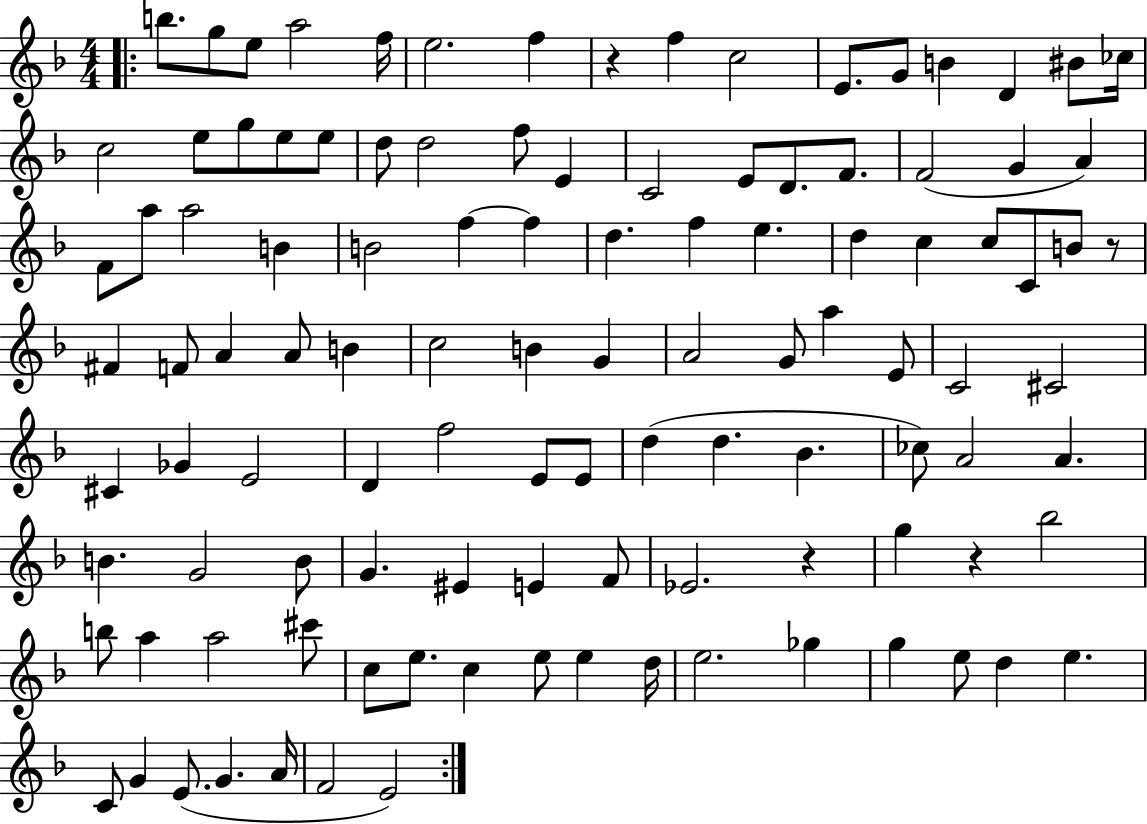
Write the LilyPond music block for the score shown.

{
  \clef treble
  \numericTimeSignature
  \time 4/4
  \key f \major
  \repeat volta 2 { \bar ".|:" b''8. g''8 e''8 a''2 f''16 | e''2. f''4 | r4 f''4 c''2 | e'8. g'8 b'4 d'4 bis'8 ces''16 | \break c''2 e''8 g''8 e''8 e''8 | d''8 d''2 f''8 e'4 | c'2 e'8 d'8. f'8. | f'2( g'4 a'4) | \break f'8 a''8 a''2 b'4 | b'2 f''4~ f''4 | d''4. f''4 e''4. | d''4 c''4 c''8 c'8 b'8 r8 | \break fis'4 f'8 a'4 a'8 b'4 | c''2 b'4 g'4 | a'2 g'8 a''4 e'8 | c'2 cis'2 | \break cis'4 ges'4 e'2 | d'4 f''2 e'8 e'8 | d''4( d''4. bes'4. | ces''8) a'2 a'4. | \break b'4. g'2 b'8 | g'4. eis'4 e'4 f'8 | ees'2. r4 | g''4 r4 bes''2 | \break b''8 a''4 a''2 cis'''8 | c''8 e''8. c''4 e''8 e''4 d''16 | e''2. ges''4 | g''4 e''8 d''4 e''4. | \break c'8 g'4 e'8.( g'4. a'16 | f'2 e'2) | }
}